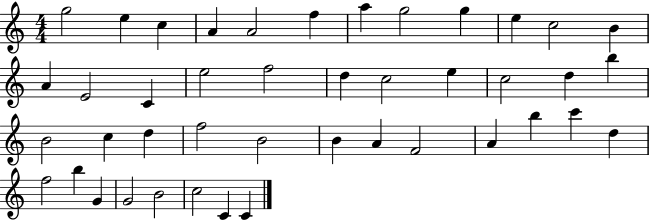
X:1
T:
M:4/4
L:1/8
K:C
g4 e2 c2 | A2 A4 f2 | a2 g4 g2 | e2 c4 B2 |
A2 E4 C2 | e4 f4 | d2 c4 e2 | c4 d2 b2 |
B4 c2 d2 | f4 B4 | B2 A2 F4 | A2 b2 c'2 d2 |
f4 b2 G2 | G4 B4 | c4 C2 C2 |]